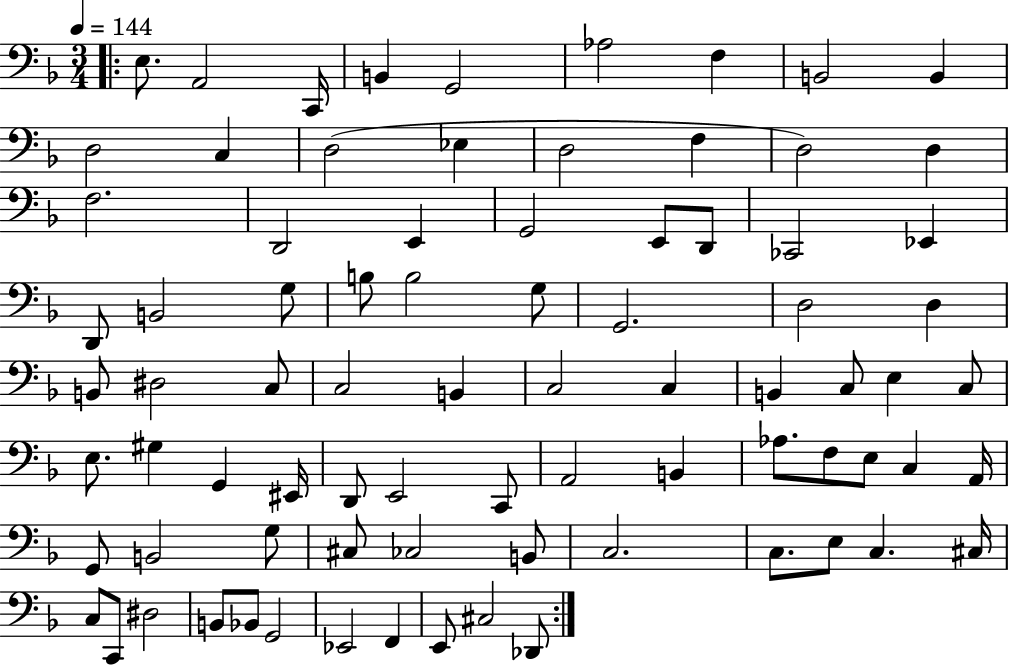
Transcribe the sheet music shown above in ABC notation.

X:1
T:
M:3/4
L:1/8
Q:1/4=144
K:F clef=bass
|: E,3/2 A,,4 C,,/2 | =B,,2 G,,4 | _A,4 F,2 | =B,,4 =B,,2 |
D,4 C,2 | (D,4 _E,2 | D,4 F,2 | D,4) D,2 |
F,6 | D,,4 E,,2 | G,,4 E,, D,, | _C,,4 _E,,2 |
D,, =B,,4 G, | =B, =B,4 G, | G,,6 | D,4 D,2 |
=B,, ^D,4 C, | C,4 =B,,2 | C,4 C,2 | =B,,2 C, E,2 C, |
E,3/2 ^G,2 =G,,2 ^E,,/2 | D,, E,,4 C,, | A,,4 =B,,2 | _A,3/2 F, E, C,2 =A,,/2 |
G,, =B,,4 G, | ^C, _C,4 =B,, | C,6 | C,3/2 E, C,3 ^C,/2 |
C, C,, ^D,4 | =B,, _B,, G,,4 | _E,,4 F,,2 | E,, ^C,4 _D,, :|